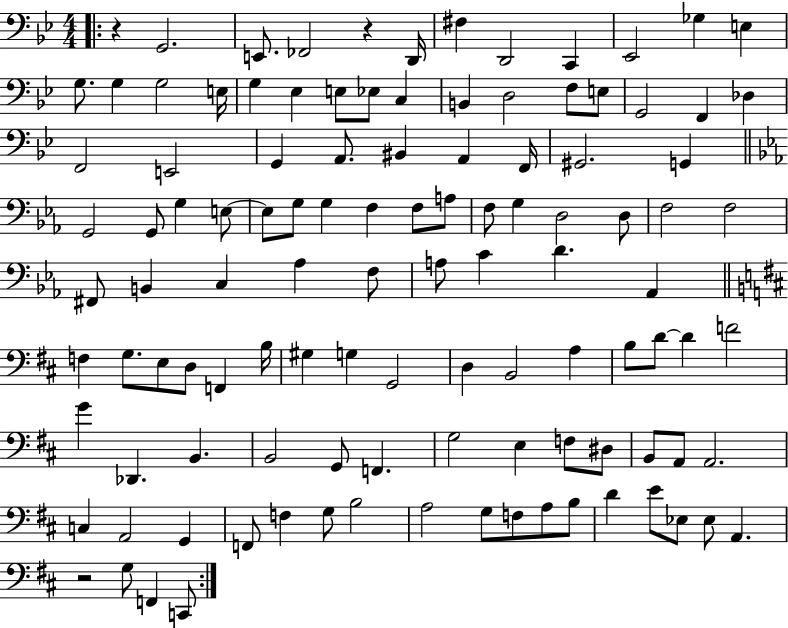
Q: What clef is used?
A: bass